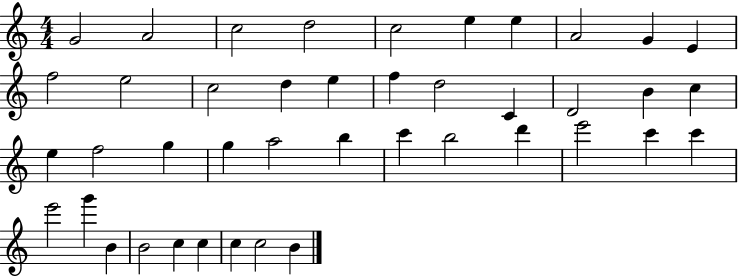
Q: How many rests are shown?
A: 0